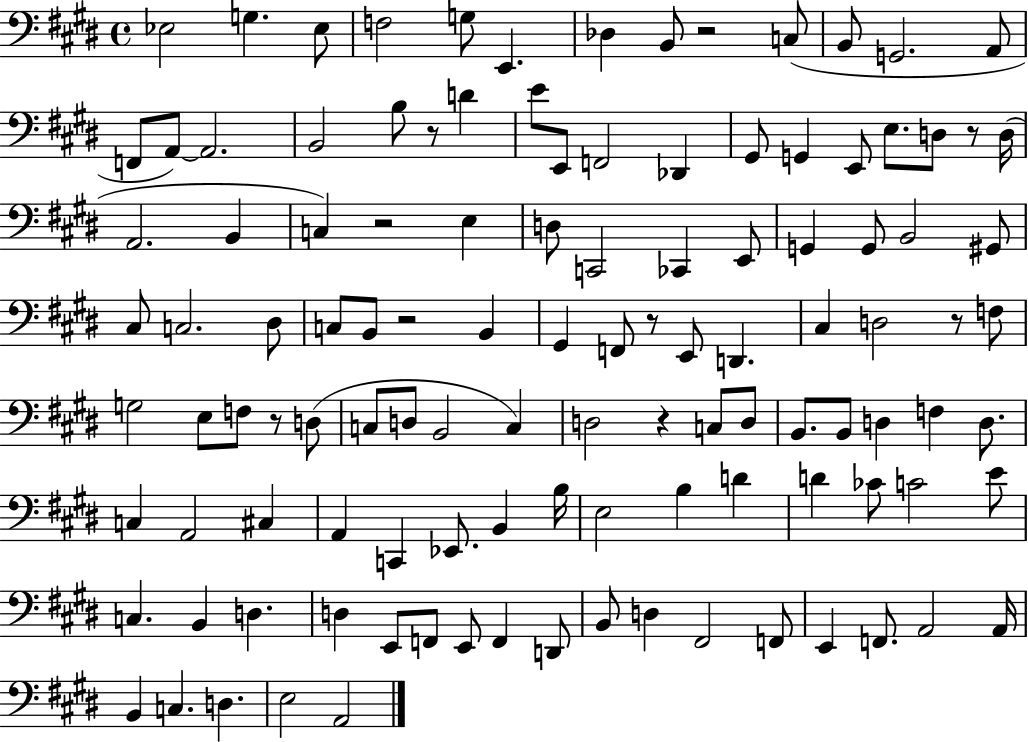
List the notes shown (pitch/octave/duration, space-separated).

Eb3/h G3/q. Eb3/e F3/h G3/e E2/q. Db3/q B2/e R/h C3/e B2/e G2/h. A2/e F2/e A2/e A2/h. B2/h B3/e R/e D4/q E4/e E2/e F2/h Db2/q G#2/e G2/q E2/e E3/e. D3/e R/e D3/s A2/h. B2/q C3/q R/h E3/q D3/e C2/h Cb2/q E2/e G2/q G2/e B2/h G#2/e C#3/e C3/h. D#3/e C3/e B2/e R/h B2/q G#2/q F2/e R/e E2/e D2/q. C#3/q D3/h R/e F3/e G3/h E3/e F3/e R/e D3/e C3/e D3/e B2/h C3/q D3/h R/q C3/e D3/e B2/e. B2/e D3/q F3/q D3/e. C3/q A2/h C#3/q A2/q C2/q Eb2/e. B2/q B3/s E3/h B3/q D4/q D4/q Cb4/e C4/h E4/e C3/q. B2/q D3/q. D3/q E2/e F2/e E2/e F2/q D2/e B2/e D3/q F#2/h F2/e E2/q F2/e. A2/h A2/s B2/q C3/q. D3/q. E3/h A2/h